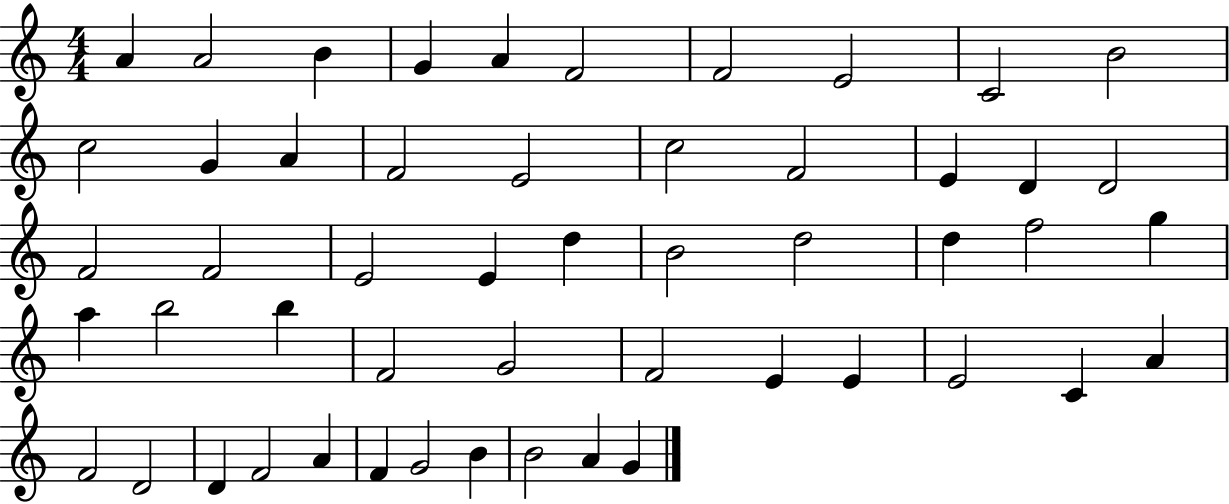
X:1
T:
M:4/4
L:1/8
K:C
A2 A4 B2 | G2 A2 F4 | F4 E4 | C4 B4 |
c4 G2 A2 | F4 E4 | c4 F4 | E2 D2 D4 |
F4 F4 | E4 E2 d2 | B4 d4 | d2 f4 g2 |
a2 b4 b2 | F4 G4 | F4 E2 E2 | E4 C2 A2 |
F4 D4 | D2 F4 A2 | F2 G4 B2 | B4 A2 G2 |]